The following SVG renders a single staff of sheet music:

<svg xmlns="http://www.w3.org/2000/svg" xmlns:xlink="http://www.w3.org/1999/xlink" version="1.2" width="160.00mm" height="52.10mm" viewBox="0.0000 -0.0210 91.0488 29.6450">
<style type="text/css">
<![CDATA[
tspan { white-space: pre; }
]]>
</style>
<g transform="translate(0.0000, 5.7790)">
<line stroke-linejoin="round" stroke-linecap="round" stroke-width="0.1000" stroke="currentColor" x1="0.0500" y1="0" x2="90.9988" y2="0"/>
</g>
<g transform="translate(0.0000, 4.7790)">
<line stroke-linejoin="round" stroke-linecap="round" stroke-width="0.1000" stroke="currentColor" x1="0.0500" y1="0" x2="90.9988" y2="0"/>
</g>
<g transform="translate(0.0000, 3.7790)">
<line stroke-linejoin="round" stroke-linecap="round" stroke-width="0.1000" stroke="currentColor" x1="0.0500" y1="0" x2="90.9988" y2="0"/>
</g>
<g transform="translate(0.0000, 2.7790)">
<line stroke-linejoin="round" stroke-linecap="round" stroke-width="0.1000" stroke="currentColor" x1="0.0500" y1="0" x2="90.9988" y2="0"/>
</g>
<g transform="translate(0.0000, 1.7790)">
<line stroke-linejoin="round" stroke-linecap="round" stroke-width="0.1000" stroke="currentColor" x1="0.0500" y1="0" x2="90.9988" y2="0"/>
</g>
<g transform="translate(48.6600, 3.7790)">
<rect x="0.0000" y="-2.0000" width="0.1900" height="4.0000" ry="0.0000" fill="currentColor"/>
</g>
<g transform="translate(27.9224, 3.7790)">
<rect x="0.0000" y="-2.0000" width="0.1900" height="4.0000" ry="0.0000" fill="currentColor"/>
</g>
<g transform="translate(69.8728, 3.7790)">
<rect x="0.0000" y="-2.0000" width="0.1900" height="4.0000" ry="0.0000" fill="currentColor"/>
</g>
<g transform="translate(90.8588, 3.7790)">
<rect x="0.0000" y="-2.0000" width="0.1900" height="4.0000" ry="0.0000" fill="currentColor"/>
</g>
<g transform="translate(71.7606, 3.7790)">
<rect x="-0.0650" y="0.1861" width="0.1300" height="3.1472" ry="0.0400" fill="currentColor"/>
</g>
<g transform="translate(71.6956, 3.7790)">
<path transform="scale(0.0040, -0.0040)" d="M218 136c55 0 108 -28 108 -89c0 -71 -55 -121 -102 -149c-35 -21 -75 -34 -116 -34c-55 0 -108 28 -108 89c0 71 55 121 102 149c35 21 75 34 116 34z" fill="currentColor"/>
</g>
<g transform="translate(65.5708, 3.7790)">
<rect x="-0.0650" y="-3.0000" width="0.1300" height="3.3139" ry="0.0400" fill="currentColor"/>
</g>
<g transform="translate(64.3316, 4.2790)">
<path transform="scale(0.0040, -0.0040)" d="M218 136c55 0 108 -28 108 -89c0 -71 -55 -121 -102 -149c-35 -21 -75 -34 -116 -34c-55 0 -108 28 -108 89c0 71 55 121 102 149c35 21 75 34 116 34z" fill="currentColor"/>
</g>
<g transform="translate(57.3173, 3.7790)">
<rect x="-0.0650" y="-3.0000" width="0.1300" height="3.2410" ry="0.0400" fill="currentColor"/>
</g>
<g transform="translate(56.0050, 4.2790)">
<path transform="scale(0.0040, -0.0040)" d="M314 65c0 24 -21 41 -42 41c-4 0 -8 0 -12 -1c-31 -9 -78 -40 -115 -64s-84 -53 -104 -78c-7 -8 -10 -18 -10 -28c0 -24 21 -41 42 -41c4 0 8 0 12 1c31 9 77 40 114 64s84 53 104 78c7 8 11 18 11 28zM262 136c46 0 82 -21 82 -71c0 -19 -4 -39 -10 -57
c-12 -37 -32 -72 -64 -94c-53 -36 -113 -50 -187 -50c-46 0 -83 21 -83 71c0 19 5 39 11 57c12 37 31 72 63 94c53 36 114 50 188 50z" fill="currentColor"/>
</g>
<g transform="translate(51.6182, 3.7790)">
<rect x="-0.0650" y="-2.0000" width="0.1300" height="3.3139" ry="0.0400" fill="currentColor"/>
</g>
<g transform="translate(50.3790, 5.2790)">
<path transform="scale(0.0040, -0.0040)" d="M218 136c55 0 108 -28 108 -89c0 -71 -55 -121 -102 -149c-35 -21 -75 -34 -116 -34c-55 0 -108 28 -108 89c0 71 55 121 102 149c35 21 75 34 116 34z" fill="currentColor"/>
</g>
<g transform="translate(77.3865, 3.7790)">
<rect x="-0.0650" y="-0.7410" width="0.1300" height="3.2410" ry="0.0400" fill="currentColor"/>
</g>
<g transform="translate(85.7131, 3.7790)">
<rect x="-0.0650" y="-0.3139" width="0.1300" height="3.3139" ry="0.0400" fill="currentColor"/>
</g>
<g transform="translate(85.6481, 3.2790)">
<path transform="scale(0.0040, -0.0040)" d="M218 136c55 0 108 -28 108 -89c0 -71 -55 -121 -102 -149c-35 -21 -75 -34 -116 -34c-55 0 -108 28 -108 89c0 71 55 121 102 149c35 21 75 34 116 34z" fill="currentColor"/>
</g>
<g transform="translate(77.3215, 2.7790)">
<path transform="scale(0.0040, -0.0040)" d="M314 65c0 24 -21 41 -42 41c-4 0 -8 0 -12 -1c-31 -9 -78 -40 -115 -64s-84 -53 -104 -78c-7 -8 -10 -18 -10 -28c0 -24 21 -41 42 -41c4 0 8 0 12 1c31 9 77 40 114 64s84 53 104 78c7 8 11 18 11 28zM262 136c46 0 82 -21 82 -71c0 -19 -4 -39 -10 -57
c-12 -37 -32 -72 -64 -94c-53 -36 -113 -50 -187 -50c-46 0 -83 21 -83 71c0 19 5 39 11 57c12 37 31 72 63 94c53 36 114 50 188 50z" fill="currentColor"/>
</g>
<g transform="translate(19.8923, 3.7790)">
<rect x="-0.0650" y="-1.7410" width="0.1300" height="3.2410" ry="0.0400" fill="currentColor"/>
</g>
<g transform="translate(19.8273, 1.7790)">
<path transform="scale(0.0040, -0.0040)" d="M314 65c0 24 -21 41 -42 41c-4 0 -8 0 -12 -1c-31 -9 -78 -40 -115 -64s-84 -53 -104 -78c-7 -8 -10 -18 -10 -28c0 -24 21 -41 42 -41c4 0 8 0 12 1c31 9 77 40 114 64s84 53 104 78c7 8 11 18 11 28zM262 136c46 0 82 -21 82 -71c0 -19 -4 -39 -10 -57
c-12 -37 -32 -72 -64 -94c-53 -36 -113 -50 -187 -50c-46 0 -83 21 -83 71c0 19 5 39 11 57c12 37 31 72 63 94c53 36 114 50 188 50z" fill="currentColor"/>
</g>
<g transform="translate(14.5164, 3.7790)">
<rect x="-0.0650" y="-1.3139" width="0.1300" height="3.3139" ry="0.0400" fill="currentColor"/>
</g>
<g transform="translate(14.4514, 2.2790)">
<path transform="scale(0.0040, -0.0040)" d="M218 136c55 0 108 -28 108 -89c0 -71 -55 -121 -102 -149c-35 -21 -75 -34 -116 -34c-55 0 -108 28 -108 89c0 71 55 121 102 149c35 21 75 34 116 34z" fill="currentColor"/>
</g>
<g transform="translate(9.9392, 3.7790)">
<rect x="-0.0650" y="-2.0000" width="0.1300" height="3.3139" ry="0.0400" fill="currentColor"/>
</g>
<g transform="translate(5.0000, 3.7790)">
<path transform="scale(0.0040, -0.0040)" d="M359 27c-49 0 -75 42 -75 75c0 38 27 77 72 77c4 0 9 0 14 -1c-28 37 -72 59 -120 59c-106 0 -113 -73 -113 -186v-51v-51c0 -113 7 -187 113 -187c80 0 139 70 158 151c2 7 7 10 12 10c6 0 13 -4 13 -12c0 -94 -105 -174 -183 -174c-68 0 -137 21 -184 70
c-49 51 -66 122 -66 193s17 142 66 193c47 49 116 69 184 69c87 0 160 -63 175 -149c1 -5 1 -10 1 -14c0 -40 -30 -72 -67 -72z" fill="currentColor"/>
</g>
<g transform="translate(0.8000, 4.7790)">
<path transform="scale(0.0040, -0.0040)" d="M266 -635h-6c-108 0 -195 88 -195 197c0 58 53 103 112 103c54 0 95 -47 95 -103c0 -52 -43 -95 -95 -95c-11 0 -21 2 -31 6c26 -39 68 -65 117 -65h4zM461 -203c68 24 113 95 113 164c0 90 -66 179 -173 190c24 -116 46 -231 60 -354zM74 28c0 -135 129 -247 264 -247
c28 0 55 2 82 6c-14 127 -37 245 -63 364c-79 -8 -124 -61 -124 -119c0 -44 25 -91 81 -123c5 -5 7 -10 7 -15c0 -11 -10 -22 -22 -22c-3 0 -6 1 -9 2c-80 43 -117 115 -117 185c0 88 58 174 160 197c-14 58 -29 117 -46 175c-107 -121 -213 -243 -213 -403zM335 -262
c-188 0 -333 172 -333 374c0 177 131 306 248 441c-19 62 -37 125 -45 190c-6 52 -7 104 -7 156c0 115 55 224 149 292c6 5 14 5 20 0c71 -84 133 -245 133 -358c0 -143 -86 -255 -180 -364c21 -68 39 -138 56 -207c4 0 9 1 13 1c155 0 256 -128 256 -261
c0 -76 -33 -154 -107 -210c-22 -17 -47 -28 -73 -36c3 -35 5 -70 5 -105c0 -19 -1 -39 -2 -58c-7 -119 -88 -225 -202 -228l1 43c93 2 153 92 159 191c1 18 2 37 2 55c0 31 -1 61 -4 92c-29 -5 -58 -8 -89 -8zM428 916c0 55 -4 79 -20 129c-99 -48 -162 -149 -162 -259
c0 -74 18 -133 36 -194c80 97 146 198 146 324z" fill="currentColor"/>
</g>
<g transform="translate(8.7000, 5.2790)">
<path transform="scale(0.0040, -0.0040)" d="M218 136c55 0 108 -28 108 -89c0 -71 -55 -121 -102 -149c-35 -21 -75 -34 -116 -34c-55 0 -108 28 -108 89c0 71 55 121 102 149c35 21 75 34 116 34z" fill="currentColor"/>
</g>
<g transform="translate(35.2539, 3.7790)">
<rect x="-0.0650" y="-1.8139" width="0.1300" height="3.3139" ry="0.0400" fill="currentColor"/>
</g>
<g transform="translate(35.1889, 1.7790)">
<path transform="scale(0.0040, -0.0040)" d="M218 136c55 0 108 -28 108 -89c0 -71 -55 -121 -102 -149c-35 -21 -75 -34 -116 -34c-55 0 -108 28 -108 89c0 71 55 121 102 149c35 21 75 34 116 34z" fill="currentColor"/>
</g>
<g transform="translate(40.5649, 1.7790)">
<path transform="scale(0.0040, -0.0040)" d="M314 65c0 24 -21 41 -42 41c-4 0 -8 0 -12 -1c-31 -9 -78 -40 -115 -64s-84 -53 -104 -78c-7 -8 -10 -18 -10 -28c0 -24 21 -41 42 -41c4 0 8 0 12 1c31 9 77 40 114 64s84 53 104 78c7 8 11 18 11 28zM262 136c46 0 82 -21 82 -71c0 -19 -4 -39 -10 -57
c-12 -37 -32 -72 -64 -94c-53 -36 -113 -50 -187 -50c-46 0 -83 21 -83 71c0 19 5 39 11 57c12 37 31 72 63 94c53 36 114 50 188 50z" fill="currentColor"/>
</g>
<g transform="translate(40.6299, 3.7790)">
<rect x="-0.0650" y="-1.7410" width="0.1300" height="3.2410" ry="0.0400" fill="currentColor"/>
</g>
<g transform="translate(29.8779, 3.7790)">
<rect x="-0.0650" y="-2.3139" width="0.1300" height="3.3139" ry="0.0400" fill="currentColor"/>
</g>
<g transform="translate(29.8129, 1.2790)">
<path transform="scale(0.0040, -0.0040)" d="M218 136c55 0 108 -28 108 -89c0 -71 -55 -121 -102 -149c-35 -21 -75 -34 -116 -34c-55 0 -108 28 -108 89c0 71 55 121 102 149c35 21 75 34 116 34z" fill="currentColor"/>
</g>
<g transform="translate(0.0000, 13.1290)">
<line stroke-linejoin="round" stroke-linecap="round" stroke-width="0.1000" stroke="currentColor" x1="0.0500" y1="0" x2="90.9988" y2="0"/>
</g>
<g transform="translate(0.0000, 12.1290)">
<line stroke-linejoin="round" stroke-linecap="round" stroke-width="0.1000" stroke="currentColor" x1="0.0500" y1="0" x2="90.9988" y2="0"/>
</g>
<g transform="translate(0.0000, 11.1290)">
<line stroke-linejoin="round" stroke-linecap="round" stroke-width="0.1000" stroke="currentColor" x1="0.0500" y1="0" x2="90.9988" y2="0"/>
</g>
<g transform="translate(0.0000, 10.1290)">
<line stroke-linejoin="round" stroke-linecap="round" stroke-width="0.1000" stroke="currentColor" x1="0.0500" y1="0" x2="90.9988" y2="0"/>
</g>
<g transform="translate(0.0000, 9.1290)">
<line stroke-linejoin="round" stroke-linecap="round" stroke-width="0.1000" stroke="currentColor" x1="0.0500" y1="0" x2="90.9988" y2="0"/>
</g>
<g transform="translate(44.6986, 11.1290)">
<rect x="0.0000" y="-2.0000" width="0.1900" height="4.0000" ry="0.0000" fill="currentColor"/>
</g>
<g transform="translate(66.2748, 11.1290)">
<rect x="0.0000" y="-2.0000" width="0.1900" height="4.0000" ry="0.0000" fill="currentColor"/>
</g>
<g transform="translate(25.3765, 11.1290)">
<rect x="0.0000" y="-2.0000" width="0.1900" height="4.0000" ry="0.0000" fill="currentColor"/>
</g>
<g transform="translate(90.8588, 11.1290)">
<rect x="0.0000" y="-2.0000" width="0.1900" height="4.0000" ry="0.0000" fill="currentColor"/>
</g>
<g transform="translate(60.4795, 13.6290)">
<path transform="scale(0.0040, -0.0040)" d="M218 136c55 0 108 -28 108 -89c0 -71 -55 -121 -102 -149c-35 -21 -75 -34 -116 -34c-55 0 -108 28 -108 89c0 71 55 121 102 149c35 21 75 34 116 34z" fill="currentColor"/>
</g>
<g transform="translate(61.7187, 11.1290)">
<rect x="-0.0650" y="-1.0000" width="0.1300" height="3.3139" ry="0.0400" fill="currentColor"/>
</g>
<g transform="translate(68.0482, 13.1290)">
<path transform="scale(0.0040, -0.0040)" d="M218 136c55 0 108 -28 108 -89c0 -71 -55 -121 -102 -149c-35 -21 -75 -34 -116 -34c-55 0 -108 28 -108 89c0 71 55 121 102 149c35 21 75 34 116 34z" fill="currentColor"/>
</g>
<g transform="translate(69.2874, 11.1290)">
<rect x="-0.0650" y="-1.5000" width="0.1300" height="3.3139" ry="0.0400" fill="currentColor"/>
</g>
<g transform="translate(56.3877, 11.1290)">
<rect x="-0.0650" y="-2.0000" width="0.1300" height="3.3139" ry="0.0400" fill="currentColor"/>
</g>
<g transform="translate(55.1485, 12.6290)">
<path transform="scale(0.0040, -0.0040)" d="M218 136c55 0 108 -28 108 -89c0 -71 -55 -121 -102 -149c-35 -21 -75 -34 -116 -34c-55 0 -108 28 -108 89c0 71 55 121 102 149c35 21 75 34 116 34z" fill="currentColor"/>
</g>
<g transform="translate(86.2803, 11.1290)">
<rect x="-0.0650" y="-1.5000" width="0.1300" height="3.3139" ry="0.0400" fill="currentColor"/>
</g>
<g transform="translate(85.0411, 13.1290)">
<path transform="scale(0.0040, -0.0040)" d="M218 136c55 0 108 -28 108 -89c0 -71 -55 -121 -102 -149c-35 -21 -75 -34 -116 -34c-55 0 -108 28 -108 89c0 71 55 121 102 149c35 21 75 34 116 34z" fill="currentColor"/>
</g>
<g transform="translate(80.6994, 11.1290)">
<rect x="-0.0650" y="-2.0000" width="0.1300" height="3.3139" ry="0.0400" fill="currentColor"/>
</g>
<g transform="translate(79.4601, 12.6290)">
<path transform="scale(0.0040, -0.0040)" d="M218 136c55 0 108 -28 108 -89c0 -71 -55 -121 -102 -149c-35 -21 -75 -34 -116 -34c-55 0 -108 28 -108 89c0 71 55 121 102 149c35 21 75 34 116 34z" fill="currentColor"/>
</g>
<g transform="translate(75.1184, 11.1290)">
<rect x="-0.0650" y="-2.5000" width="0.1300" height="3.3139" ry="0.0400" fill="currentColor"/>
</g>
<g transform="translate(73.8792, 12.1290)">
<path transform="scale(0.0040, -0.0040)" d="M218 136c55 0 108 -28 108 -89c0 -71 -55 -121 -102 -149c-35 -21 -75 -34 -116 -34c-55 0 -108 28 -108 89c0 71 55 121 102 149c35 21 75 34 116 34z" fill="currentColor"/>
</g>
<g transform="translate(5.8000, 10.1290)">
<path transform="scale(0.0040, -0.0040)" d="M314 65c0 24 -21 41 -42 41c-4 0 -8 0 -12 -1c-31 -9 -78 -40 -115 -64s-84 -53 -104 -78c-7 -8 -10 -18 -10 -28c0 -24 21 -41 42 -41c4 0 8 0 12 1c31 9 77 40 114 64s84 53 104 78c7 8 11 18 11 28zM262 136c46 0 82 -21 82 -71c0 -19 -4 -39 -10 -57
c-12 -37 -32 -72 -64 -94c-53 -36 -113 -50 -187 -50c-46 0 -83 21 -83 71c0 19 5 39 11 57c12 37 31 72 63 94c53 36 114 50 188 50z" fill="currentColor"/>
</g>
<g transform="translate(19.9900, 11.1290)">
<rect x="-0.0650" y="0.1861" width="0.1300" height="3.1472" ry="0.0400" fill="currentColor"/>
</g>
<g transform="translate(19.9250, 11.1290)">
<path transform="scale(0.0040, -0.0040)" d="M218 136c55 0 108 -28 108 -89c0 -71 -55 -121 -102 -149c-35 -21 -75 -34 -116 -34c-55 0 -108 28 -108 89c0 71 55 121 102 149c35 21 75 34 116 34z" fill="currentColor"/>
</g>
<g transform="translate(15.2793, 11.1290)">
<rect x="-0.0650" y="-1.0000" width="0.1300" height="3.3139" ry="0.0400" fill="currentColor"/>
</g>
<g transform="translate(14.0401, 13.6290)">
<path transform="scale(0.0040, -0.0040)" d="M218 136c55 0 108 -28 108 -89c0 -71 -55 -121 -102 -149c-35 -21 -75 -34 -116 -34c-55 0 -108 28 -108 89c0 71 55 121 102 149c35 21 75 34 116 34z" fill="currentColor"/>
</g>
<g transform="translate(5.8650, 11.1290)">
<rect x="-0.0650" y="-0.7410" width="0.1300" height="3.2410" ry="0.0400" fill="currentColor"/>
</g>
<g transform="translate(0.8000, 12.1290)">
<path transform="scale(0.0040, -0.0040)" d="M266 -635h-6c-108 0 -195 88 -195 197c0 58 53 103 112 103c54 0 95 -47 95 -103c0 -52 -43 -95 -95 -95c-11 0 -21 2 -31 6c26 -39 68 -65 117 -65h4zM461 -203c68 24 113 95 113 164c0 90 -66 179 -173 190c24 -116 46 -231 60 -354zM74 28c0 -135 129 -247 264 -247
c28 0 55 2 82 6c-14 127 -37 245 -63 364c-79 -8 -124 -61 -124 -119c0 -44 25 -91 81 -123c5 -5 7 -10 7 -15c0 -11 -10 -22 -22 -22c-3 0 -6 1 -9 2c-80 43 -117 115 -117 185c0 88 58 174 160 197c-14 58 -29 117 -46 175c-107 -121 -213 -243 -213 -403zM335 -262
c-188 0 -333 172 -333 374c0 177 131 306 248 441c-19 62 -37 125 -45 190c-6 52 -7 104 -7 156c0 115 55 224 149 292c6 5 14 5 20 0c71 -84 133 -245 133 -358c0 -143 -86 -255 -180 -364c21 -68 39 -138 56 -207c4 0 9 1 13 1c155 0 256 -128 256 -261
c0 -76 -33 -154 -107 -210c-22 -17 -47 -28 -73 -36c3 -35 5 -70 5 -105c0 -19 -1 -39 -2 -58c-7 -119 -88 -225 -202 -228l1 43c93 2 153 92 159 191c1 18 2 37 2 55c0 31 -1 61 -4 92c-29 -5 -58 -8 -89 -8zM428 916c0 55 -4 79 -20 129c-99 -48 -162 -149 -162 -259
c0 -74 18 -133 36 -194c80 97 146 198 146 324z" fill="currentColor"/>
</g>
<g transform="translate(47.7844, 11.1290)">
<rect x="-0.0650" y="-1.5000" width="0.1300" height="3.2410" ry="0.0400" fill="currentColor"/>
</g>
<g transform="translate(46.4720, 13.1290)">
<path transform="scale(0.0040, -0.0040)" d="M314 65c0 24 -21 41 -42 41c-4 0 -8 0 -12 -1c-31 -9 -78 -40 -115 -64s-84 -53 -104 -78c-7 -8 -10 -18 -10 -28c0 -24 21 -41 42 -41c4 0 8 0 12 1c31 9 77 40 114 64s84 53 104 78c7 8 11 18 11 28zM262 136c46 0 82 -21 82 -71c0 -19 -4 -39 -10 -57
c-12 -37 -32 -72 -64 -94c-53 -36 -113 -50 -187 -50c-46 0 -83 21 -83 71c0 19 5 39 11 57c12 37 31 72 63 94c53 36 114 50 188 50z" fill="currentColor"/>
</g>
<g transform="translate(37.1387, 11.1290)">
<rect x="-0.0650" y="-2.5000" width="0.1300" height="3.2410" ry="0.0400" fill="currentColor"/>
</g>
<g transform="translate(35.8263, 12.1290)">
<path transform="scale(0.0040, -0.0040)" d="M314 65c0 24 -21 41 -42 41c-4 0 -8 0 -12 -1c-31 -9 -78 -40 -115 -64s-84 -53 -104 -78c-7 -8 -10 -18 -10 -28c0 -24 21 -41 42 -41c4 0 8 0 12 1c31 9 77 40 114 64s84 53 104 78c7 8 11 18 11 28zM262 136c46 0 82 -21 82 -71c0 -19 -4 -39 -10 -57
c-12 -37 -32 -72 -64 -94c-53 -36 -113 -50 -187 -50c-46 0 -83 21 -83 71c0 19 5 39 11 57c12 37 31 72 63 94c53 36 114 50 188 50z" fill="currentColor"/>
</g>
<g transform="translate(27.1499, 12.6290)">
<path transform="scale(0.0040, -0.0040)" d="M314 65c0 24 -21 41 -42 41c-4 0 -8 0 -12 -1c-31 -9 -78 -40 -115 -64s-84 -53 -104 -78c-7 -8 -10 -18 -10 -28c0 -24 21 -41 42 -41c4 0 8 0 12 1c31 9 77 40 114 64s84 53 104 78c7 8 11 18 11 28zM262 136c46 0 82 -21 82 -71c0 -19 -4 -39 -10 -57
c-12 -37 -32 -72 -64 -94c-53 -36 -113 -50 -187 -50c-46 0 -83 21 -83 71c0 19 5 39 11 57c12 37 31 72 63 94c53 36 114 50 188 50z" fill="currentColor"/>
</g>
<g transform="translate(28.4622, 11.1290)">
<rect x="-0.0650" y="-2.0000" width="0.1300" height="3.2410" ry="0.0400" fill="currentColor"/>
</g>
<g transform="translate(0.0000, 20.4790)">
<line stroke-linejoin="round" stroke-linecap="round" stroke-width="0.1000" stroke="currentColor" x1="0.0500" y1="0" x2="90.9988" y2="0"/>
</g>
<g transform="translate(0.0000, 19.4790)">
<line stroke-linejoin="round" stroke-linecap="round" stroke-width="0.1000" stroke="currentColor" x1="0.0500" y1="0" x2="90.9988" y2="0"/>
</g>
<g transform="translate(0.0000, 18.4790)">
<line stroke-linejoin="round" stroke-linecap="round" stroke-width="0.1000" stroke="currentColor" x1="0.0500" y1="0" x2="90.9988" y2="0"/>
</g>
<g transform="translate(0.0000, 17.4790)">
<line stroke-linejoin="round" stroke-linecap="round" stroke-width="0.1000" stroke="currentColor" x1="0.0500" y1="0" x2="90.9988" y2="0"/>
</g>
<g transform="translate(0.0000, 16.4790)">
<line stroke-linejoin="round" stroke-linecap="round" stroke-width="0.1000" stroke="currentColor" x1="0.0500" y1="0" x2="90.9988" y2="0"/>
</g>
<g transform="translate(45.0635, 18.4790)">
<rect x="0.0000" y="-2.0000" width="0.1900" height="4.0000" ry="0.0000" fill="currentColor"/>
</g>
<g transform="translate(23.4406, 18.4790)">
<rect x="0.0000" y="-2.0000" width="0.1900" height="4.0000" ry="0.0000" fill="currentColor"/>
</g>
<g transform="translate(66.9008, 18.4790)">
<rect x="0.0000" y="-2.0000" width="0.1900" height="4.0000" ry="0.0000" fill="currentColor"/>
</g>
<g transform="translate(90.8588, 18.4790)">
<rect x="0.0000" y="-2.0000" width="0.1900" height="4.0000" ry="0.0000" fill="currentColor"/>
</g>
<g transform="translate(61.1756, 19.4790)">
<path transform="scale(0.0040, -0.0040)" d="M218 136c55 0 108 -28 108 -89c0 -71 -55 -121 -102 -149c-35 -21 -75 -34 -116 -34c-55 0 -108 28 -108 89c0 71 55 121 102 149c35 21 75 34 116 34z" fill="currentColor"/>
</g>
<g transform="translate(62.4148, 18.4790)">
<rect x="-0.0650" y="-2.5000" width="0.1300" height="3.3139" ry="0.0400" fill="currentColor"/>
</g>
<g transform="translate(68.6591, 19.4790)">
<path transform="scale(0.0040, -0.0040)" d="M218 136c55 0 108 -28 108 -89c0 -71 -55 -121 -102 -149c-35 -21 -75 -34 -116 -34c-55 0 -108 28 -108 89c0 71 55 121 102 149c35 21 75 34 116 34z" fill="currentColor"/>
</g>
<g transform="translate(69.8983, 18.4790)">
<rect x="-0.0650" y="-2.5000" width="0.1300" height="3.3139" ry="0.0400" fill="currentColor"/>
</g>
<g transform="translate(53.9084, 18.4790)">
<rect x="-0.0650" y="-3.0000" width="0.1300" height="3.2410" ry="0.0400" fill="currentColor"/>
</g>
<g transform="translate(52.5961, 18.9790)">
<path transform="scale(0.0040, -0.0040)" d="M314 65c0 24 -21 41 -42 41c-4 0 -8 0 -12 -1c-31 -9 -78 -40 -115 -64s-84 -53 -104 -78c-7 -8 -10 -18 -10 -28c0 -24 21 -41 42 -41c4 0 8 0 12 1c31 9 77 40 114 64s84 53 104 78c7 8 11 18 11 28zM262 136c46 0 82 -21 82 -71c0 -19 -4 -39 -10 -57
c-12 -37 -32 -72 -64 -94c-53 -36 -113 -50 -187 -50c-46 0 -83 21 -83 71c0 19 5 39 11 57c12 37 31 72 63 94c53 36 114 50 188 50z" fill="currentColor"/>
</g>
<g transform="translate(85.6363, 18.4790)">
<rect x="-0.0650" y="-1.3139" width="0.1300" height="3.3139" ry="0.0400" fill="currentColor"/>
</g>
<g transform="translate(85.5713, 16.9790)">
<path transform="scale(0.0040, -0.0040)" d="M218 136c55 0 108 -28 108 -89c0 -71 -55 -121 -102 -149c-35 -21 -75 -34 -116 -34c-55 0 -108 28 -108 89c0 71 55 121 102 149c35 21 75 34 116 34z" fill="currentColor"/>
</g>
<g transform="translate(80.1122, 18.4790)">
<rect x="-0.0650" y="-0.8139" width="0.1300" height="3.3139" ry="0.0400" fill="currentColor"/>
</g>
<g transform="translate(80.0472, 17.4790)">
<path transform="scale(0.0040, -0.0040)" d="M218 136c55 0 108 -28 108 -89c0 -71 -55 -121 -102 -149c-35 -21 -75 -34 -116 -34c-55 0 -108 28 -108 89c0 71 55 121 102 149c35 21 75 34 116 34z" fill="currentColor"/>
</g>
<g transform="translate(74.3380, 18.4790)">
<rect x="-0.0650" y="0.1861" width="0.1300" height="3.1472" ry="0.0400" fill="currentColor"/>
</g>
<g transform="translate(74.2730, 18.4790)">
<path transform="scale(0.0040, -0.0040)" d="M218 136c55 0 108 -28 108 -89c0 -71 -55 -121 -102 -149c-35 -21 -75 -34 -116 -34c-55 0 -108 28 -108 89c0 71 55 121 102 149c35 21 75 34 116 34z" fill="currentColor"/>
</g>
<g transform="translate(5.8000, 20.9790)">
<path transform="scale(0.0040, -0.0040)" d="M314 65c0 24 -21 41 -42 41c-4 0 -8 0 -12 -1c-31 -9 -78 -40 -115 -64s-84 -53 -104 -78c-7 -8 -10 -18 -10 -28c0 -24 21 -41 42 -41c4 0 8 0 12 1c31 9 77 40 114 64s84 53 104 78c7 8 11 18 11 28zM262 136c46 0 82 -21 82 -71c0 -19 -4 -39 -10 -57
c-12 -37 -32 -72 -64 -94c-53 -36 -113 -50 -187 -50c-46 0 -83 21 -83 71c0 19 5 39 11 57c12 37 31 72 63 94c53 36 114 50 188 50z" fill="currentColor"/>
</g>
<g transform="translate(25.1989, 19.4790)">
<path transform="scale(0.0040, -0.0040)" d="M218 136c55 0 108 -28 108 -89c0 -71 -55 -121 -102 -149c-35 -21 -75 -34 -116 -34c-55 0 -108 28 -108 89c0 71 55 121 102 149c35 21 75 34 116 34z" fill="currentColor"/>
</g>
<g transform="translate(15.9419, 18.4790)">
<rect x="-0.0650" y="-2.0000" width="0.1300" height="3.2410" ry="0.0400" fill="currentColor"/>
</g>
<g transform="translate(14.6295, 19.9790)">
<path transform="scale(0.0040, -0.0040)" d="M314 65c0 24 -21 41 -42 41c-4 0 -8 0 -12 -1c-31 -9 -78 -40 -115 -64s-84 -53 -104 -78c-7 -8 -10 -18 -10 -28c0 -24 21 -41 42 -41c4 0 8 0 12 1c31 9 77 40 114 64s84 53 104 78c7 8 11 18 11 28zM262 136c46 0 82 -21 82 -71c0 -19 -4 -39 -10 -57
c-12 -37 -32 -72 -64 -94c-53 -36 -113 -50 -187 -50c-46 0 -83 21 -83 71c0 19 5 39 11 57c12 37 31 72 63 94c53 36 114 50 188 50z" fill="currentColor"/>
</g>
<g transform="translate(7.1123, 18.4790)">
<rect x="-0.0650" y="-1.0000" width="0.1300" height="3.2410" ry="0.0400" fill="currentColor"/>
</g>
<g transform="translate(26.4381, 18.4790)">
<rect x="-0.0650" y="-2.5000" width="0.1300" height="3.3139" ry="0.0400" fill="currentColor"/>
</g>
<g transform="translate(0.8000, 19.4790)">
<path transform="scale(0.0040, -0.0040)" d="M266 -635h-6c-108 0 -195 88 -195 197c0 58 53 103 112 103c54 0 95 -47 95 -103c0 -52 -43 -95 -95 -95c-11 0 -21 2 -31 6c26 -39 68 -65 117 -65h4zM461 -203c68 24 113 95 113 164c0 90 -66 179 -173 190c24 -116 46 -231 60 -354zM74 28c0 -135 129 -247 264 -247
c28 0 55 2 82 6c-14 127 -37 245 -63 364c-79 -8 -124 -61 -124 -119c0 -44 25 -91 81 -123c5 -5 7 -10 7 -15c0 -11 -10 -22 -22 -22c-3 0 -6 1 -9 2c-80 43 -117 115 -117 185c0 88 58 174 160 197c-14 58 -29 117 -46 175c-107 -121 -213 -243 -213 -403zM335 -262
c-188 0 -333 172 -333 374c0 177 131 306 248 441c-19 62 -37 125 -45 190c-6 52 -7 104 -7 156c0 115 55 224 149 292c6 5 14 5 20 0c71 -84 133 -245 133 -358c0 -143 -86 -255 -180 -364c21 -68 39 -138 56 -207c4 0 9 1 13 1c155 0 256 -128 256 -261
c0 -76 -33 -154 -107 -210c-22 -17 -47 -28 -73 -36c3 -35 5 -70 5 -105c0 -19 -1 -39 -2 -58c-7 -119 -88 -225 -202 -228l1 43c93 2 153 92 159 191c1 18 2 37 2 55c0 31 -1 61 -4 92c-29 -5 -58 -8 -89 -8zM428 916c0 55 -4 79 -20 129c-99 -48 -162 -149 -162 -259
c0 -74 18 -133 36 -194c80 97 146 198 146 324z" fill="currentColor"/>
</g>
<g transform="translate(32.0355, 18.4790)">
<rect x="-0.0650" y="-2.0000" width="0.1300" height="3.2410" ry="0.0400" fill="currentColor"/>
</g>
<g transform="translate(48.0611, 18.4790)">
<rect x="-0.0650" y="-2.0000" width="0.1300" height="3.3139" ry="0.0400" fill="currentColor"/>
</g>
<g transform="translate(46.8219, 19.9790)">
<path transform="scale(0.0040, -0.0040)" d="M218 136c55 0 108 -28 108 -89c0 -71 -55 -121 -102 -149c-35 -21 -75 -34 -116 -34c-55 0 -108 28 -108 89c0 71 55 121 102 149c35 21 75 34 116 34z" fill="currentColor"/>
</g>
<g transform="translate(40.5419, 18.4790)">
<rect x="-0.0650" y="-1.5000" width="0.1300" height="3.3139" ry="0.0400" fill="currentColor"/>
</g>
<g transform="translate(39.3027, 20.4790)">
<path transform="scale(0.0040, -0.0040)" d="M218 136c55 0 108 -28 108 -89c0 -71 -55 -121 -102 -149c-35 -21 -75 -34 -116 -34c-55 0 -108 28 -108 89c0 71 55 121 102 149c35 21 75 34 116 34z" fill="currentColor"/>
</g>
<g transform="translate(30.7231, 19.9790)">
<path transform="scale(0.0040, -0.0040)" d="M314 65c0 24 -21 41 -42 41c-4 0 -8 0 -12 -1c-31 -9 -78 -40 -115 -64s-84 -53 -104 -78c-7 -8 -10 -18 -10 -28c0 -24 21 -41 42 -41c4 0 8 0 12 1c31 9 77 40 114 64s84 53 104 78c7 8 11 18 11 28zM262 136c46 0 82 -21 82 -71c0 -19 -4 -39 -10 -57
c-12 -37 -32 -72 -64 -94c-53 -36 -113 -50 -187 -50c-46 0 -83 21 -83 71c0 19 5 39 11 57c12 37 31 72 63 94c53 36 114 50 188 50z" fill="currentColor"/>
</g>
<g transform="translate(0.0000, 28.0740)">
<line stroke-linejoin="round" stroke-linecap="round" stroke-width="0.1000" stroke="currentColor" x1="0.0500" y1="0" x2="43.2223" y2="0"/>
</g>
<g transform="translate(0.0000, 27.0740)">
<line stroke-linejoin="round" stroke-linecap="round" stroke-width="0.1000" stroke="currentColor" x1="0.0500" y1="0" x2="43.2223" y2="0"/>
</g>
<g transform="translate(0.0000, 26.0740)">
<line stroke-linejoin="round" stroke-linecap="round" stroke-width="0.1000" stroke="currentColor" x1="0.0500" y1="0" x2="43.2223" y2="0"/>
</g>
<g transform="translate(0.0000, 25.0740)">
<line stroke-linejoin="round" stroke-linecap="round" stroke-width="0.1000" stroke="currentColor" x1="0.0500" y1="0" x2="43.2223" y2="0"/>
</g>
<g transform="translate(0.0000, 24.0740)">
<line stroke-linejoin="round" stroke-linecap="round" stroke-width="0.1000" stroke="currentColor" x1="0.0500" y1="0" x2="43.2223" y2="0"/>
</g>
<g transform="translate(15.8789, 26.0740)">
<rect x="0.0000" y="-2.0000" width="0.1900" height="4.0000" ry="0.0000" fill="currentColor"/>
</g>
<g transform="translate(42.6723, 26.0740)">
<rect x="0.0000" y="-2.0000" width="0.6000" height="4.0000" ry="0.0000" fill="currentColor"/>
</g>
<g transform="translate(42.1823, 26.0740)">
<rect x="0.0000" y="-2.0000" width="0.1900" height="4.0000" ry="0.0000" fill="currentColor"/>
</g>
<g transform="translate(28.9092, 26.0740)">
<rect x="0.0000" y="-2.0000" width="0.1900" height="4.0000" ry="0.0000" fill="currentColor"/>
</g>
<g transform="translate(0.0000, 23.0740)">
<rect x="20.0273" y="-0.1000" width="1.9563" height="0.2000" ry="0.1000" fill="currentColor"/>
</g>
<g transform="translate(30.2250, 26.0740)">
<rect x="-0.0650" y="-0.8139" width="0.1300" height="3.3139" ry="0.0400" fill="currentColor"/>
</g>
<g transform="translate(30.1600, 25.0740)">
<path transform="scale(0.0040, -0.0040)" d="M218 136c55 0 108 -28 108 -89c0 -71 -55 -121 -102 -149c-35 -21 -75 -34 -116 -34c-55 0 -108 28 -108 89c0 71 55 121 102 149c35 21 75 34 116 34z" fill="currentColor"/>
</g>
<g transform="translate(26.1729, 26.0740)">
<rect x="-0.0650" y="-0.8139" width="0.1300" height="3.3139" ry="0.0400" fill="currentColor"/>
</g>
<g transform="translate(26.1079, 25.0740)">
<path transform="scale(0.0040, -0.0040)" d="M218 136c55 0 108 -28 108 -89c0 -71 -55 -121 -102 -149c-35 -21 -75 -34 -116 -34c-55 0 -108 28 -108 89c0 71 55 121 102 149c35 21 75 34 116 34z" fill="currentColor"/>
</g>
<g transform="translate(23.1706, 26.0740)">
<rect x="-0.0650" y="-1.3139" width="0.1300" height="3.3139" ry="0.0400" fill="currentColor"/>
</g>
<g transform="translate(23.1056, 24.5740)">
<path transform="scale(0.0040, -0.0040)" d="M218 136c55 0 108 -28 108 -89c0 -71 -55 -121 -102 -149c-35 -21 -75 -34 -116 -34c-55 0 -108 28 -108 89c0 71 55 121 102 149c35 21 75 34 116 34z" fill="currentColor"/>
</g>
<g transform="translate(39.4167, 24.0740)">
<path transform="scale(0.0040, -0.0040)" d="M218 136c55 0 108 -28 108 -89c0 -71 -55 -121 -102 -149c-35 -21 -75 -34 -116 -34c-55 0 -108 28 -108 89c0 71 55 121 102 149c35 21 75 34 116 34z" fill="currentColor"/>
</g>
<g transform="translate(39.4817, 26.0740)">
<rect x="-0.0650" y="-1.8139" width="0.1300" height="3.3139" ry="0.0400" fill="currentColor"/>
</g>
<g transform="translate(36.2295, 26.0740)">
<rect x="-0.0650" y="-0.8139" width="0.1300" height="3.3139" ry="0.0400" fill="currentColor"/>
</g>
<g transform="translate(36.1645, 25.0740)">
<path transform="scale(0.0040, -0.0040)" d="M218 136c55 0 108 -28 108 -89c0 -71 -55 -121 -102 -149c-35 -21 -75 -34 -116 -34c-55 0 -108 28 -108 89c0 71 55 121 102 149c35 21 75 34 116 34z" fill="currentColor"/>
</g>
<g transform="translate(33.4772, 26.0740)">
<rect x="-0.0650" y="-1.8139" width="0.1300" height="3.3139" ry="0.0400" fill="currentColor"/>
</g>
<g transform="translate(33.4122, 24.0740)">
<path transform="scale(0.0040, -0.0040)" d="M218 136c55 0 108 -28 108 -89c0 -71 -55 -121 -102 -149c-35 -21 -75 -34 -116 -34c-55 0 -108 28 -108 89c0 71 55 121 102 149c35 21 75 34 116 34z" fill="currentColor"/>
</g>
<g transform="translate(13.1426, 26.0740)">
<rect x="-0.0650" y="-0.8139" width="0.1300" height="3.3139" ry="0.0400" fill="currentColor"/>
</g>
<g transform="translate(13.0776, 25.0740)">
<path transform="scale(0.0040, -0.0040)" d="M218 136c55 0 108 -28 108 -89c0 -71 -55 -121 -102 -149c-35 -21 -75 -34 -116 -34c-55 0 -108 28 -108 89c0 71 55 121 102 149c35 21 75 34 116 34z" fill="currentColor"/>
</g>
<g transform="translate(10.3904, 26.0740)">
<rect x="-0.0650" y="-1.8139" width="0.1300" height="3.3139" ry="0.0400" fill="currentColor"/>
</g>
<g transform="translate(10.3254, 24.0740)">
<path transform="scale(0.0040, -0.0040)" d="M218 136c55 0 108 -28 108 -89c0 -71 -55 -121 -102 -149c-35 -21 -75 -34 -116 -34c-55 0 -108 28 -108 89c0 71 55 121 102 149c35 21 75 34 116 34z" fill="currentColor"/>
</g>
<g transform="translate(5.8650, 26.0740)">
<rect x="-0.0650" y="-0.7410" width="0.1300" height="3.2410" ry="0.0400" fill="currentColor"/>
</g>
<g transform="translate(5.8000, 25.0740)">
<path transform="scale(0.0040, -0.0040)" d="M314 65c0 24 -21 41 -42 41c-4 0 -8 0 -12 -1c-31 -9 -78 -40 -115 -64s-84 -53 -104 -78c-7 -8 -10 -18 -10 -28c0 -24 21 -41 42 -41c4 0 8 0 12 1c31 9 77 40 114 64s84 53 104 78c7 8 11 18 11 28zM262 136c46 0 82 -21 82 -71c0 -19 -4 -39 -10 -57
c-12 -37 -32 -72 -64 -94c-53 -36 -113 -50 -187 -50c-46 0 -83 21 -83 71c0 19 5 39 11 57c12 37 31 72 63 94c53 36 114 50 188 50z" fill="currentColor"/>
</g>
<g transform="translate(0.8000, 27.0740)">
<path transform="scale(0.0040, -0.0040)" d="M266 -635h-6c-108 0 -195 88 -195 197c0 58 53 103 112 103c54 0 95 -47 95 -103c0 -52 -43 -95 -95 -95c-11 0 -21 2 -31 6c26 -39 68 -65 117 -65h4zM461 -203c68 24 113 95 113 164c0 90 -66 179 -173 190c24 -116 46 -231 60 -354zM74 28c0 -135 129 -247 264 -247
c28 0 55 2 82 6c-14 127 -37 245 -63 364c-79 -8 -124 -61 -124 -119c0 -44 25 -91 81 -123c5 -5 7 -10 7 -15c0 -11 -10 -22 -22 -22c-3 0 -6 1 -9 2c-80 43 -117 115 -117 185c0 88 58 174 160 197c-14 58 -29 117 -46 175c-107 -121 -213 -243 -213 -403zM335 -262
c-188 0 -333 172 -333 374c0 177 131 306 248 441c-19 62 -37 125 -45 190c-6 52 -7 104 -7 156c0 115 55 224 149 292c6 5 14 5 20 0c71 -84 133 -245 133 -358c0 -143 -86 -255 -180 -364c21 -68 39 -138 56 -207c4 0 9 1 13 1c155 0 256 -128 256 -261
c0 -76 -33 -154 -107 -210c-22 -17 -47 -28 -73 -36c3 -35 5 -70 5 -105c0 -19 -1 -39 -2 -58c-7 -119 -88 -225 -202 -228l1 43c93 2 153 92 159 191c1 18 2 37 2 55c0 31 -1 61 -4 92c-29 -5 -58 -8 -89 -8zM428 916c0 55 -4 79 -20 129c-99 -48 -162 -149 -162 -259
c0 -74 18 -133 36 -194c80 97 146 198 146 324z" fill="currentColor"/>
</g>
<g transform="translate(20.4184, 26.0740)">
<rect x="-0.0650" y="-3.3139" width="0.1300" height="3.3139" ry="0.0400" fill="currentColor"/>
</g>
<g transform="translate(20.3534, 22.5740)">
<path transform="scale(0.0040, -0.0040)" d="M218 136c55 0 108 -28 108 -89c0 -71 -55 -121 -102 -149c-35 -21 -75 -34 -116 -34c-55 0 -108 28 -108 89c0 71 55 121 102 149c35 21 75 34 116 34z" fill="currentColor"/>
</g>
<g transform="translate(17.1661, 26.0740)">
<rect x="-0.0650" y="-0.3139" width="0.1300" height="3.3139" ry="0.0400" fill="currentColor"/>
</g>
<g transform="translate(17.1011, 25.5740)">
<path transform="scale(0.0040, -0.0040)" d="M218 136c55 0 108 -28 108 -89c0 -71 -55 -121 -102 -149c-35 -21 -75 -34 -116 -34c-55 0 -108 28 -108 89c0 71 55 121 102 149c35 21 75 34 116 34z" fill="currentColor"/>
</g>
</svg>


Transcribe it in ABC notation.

X:1
T:
M:C
L:1/8
K:C
F2 e2 f4 | g2 f2 f4 | F2 A4 A2 | B2 d4 c2 |
d4 D2 B2 | F4 G4 | E4 F2 D2 | E2 G2 F2 E2 |
D4 F4 | G2 F4 E2 | F2 A4 G2 | G2 B2 d2 e2 |
d4 f2 d2 | c2 b2 e2 d2 | d2 f2 d2 f2 |]